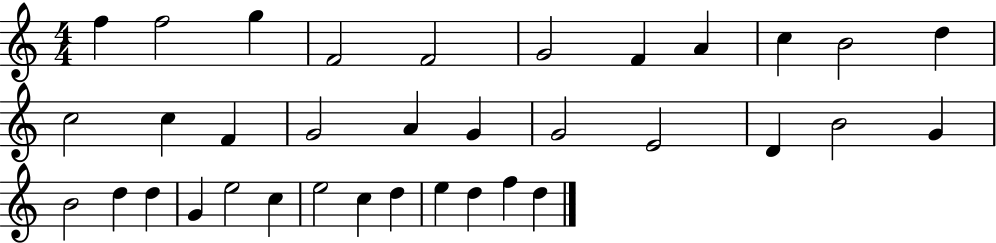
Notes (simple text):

F5/q F5/h G5/q F4/h F4/h G4/h F4/q A4/q C5/q B4/h D5/q C5/h C5/q F4/q G4/h A4/q G4/q G4/h E4/h D4/q B4/h G4/q B4/h D5/q D5/q G4/q E5/h C5/q E5/h C5/q D5/q E5/q D5/q F5/q D5/q